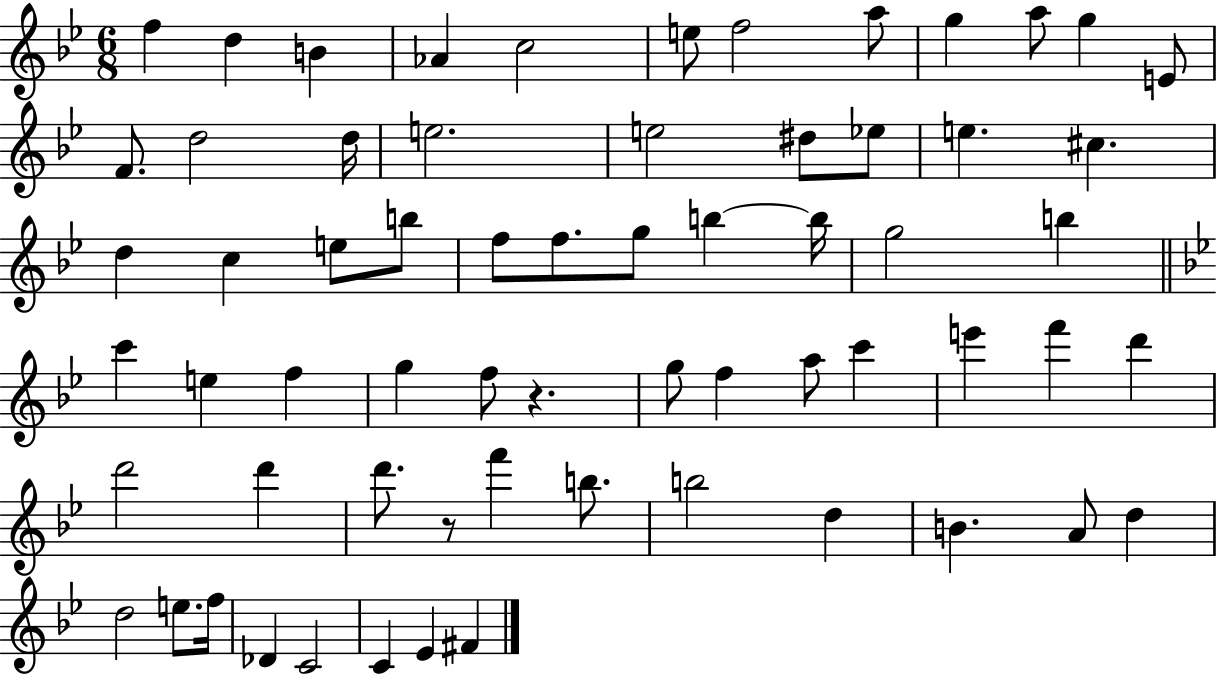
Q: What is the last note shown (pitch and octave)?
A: F#4